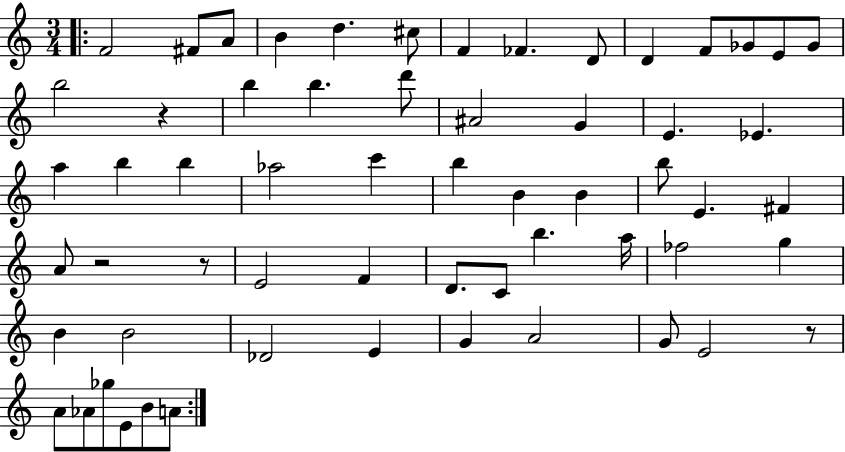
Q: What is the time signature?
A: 3/4